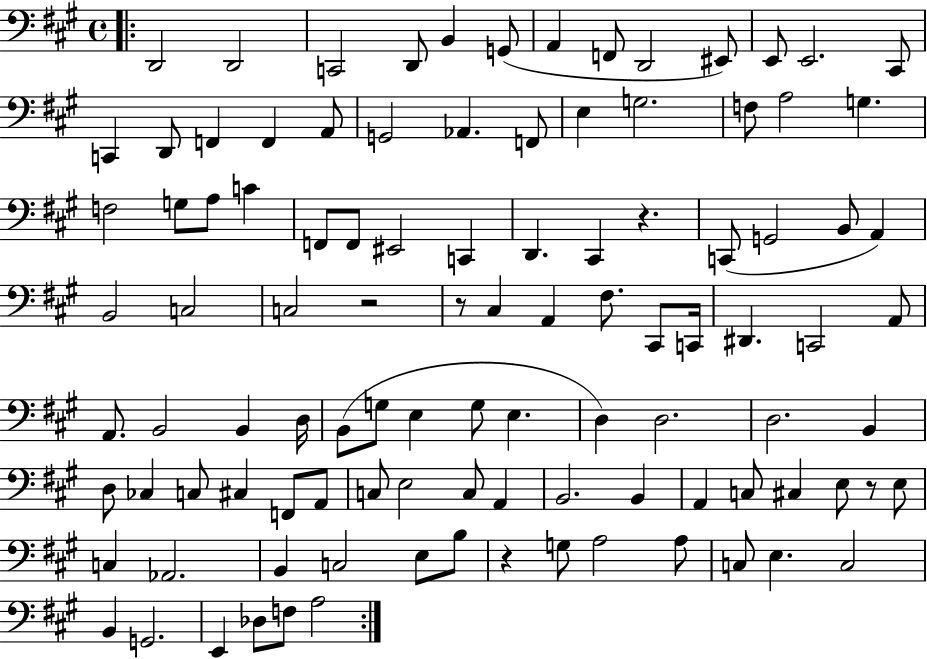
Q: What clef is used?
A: bass